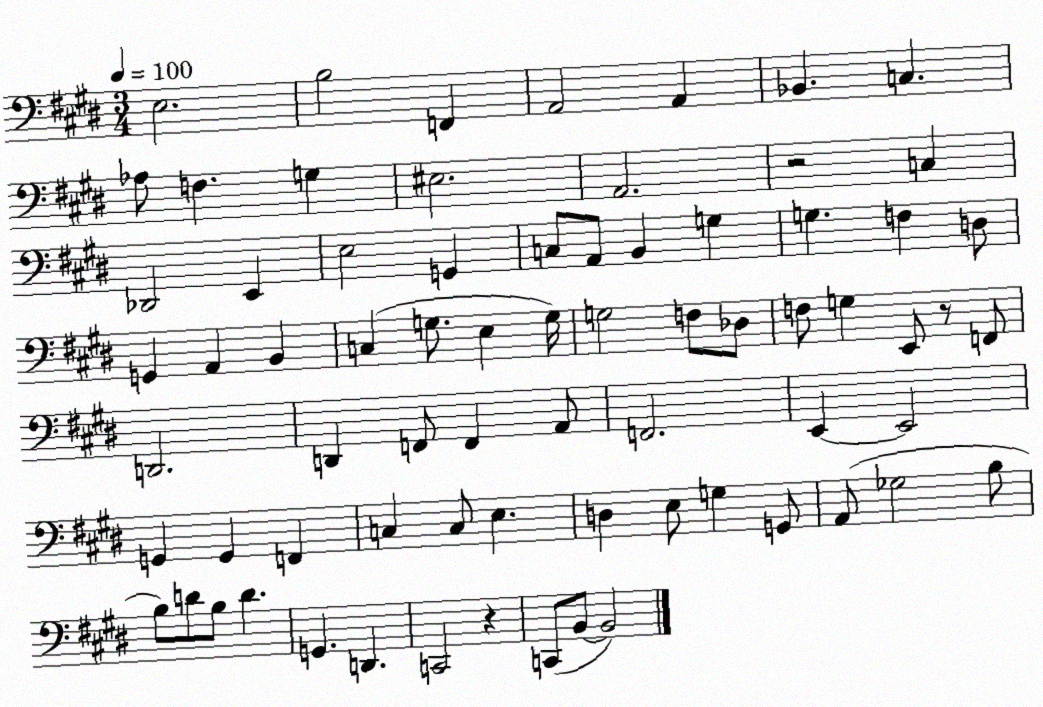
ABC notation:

X:1
T:
M:3/4
L:1/8
Q:1/4=100
K:E clef=bass
E,6 | B,4 =F,,2 | A,,4 A,,2 | _B,,3 =C,3 |
_A, =F,3 =G,2 | ^E,6 | A,,6 | z4 =C,2 |
_D,,4 E,,2 | E,4 =G,,2 | =C, A,, B,,2 =G,2 | =G,3 =F,2 =D, |
=G,,2 A,,2 B,,2 | (=C,2 =G,3/2 E,2 =G,/2) | =G,4 =F, _D, | =F, =G,2 E,, z =F,, |
=D,,6 | =D,,2 =F,, =F,,2 A,, | =F,,6 | E,,2- E,,4 |
=G,,2 =G,,2 =F,,2 | =C,2 =C, E,3 | =D,2 E, =G,2 =G,, | (A,, _G,4 B, |
B,) =D B, =D3 | =G,,3 =D,,3 | =C,,4 z2 | (=C,, B,,- B,,4) |]